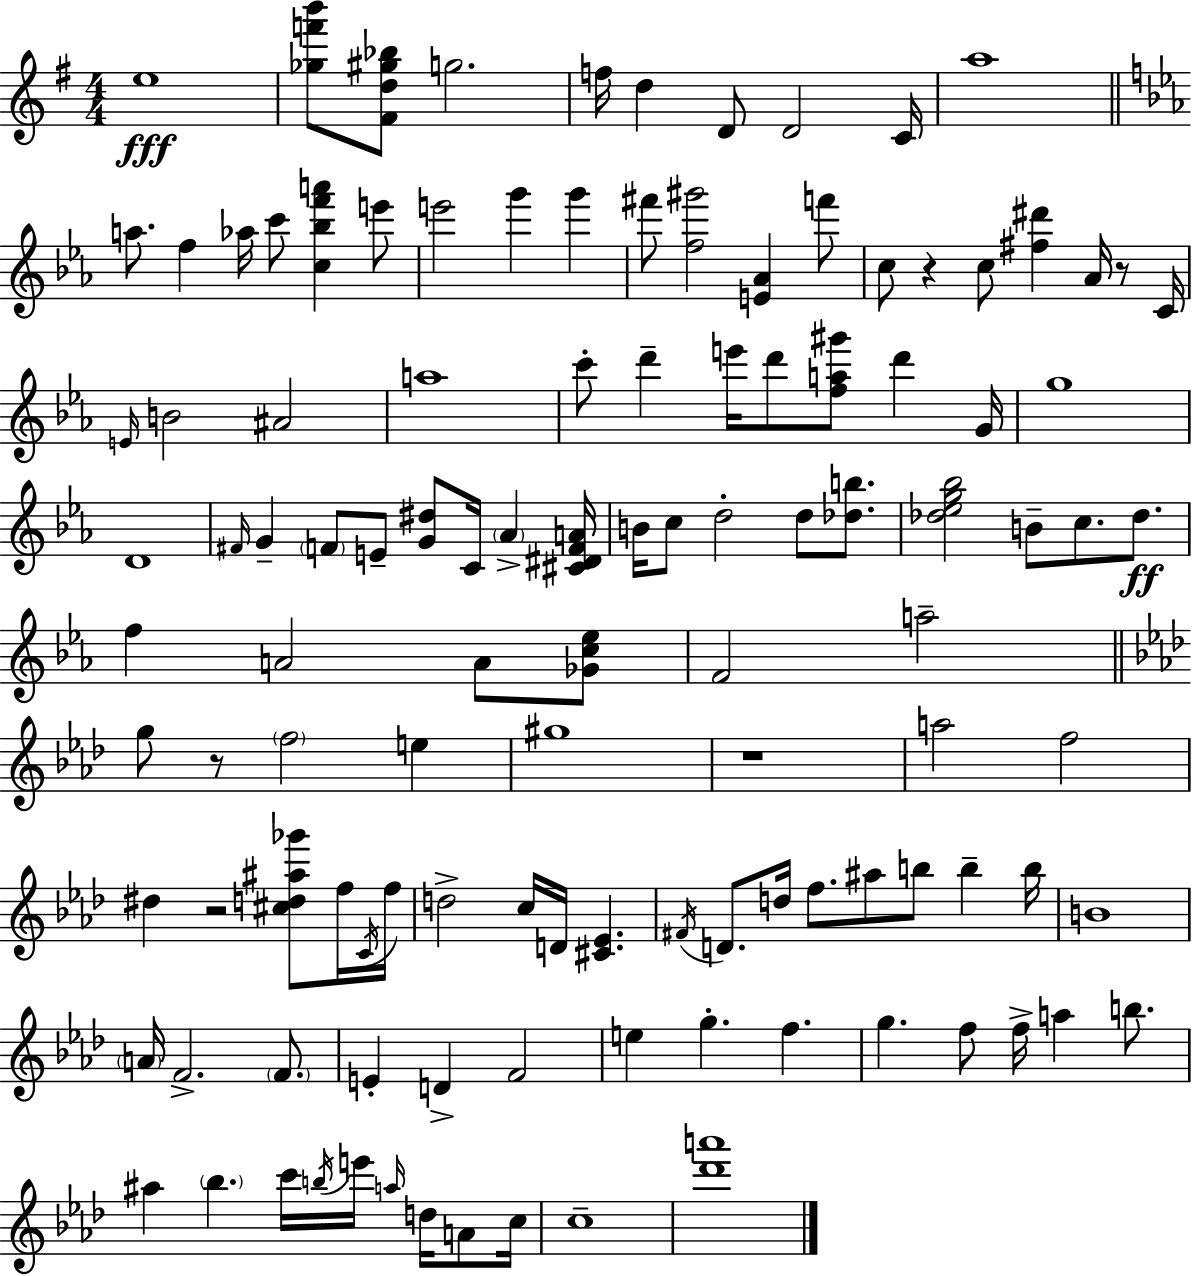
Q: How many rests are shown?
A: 5